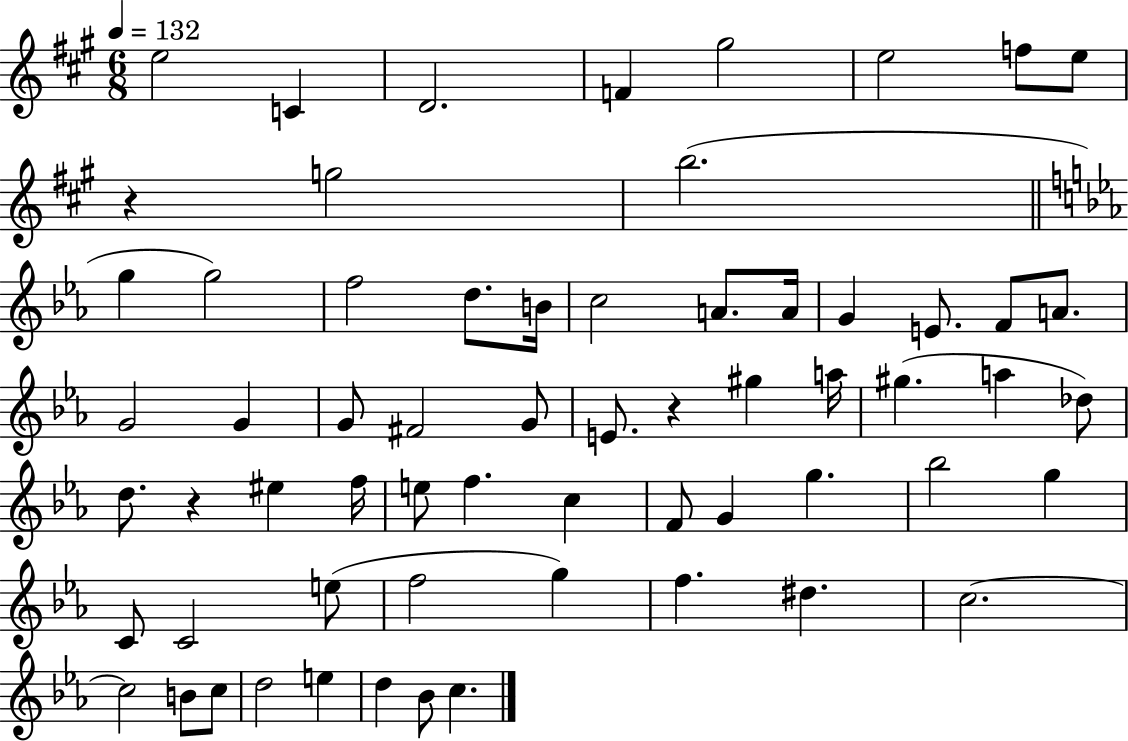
E5/h C4/q D4/h. F4/q G#5/h E5/h F5/e E5/e R/q G5/h B5/h. G5/q G5/h F5/h D5/e. B4/s C5/h A4/e. A4/s G4/q E4/e. F4/e A4/e. G4/h G4/q G4/e F#4/h G4/e E4/e. R/q G#5/q A5/s G#5/q. A5/q Db5/e D5/e. R/q E#5/q F5/s E5/e F5/q. C5/q F4/e G4/q G5/q. Bb5/h G5/q C4/e C4/h E5/e F5/h G5/q F5/q. D#5/q. C5/h. C5/h B4/e C5/e D5/h E5/q D5/q Bb4/e C5/q.